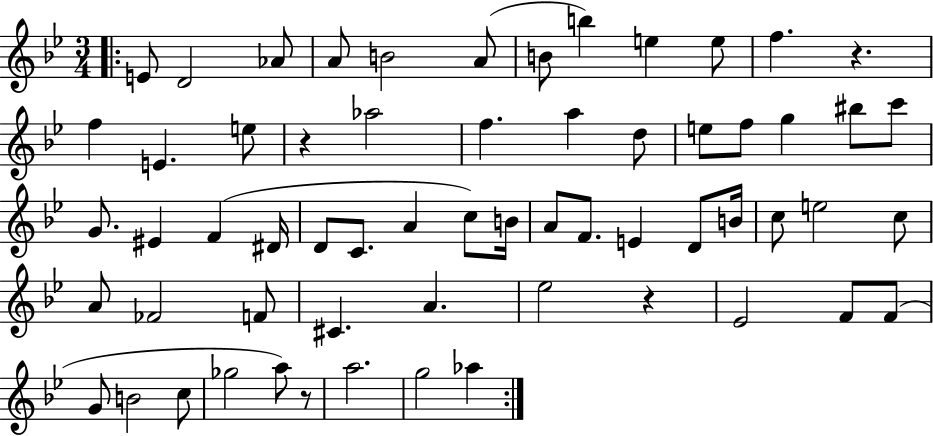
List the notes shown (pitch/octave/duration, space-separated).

E4/e D4/h Ab4/e A4/e B4/h A4/e B4/e B5/q E5/q E5/e F5/q. R/q. F5/q E4/q. E5/e R/q Ab5/h F5/q. A5/q D5/e E5/e F5/e G5/q B#5/e C6/e G4/e. E#4/q F4/q D#4/s D4/e C4/e. A4/q C5/e B4/s A4/e F4/e. E4/q D4/e B4/s C5/e E5/h C5/e A4/e Fb4/h F4/e C#4/q. A4/q. Eb5/h R/q Eb4/h F4/e F4/e G4/e B4/h C5/e Gb5/h A5/e R/e A5/h. G5/h Ab5/q